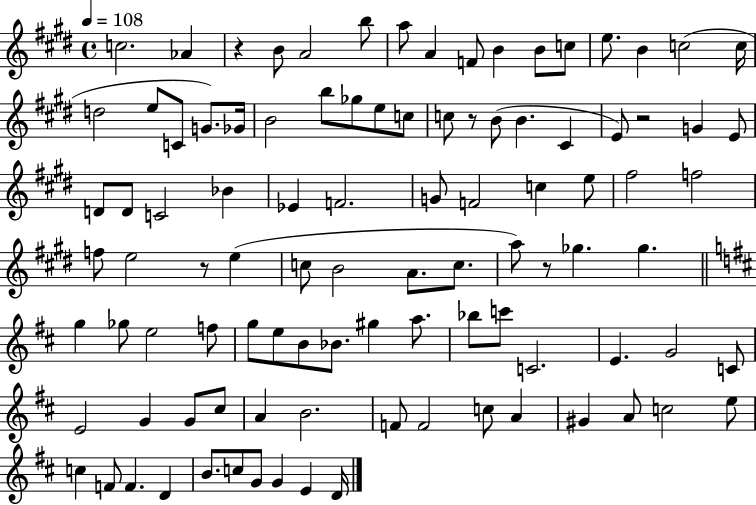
{
  \clef treble
  \time 4/4
  \defaultTimeSignature
  \key e \major
  \tempo 4 = 108
  c''2. aes'4 | r4 b'8 a'2 b''8 | a''8 a'4 f'8 b'4 b'8 c''8 | e''8. b'4 c''2( c''16 | \break d''2 e''8 c'8 g'8.) ges'16 | b'2 b''8 ges''8 e''8 c''8 | c''8 r8 b'8( b'4. cis'4 | e'8) r2 g'4 e'8 | \break d'8 d'8 c'2 bes'4 | ees'4 f'2. | g'8 f'2 c''4 e''8 | fis''2 f''2 | \break f''8 e''2 r8 e''4( | c''8 b'2 a'8. c''8. | a''8) r8 ges''4. ges''4. | \bar "||" \break \key b \minor g''4 ges''8 e''2 f''8 | g''8 e''8 b'8 bes'8. gis''4 a''8. | bes''8 c'''8 c'2. | e'4. g'2 c'8 | \break e'2 g'4 g'8 cis''8 | a'4 b'2. | f'8 f'2 c''8 a'4 | gis'4 a'8 c''2 e''8 | \break c''4 f'8 f'4. d'4 | b'8. c''8 g'8 g'4 e'4 d'16 | \bar "|."
}